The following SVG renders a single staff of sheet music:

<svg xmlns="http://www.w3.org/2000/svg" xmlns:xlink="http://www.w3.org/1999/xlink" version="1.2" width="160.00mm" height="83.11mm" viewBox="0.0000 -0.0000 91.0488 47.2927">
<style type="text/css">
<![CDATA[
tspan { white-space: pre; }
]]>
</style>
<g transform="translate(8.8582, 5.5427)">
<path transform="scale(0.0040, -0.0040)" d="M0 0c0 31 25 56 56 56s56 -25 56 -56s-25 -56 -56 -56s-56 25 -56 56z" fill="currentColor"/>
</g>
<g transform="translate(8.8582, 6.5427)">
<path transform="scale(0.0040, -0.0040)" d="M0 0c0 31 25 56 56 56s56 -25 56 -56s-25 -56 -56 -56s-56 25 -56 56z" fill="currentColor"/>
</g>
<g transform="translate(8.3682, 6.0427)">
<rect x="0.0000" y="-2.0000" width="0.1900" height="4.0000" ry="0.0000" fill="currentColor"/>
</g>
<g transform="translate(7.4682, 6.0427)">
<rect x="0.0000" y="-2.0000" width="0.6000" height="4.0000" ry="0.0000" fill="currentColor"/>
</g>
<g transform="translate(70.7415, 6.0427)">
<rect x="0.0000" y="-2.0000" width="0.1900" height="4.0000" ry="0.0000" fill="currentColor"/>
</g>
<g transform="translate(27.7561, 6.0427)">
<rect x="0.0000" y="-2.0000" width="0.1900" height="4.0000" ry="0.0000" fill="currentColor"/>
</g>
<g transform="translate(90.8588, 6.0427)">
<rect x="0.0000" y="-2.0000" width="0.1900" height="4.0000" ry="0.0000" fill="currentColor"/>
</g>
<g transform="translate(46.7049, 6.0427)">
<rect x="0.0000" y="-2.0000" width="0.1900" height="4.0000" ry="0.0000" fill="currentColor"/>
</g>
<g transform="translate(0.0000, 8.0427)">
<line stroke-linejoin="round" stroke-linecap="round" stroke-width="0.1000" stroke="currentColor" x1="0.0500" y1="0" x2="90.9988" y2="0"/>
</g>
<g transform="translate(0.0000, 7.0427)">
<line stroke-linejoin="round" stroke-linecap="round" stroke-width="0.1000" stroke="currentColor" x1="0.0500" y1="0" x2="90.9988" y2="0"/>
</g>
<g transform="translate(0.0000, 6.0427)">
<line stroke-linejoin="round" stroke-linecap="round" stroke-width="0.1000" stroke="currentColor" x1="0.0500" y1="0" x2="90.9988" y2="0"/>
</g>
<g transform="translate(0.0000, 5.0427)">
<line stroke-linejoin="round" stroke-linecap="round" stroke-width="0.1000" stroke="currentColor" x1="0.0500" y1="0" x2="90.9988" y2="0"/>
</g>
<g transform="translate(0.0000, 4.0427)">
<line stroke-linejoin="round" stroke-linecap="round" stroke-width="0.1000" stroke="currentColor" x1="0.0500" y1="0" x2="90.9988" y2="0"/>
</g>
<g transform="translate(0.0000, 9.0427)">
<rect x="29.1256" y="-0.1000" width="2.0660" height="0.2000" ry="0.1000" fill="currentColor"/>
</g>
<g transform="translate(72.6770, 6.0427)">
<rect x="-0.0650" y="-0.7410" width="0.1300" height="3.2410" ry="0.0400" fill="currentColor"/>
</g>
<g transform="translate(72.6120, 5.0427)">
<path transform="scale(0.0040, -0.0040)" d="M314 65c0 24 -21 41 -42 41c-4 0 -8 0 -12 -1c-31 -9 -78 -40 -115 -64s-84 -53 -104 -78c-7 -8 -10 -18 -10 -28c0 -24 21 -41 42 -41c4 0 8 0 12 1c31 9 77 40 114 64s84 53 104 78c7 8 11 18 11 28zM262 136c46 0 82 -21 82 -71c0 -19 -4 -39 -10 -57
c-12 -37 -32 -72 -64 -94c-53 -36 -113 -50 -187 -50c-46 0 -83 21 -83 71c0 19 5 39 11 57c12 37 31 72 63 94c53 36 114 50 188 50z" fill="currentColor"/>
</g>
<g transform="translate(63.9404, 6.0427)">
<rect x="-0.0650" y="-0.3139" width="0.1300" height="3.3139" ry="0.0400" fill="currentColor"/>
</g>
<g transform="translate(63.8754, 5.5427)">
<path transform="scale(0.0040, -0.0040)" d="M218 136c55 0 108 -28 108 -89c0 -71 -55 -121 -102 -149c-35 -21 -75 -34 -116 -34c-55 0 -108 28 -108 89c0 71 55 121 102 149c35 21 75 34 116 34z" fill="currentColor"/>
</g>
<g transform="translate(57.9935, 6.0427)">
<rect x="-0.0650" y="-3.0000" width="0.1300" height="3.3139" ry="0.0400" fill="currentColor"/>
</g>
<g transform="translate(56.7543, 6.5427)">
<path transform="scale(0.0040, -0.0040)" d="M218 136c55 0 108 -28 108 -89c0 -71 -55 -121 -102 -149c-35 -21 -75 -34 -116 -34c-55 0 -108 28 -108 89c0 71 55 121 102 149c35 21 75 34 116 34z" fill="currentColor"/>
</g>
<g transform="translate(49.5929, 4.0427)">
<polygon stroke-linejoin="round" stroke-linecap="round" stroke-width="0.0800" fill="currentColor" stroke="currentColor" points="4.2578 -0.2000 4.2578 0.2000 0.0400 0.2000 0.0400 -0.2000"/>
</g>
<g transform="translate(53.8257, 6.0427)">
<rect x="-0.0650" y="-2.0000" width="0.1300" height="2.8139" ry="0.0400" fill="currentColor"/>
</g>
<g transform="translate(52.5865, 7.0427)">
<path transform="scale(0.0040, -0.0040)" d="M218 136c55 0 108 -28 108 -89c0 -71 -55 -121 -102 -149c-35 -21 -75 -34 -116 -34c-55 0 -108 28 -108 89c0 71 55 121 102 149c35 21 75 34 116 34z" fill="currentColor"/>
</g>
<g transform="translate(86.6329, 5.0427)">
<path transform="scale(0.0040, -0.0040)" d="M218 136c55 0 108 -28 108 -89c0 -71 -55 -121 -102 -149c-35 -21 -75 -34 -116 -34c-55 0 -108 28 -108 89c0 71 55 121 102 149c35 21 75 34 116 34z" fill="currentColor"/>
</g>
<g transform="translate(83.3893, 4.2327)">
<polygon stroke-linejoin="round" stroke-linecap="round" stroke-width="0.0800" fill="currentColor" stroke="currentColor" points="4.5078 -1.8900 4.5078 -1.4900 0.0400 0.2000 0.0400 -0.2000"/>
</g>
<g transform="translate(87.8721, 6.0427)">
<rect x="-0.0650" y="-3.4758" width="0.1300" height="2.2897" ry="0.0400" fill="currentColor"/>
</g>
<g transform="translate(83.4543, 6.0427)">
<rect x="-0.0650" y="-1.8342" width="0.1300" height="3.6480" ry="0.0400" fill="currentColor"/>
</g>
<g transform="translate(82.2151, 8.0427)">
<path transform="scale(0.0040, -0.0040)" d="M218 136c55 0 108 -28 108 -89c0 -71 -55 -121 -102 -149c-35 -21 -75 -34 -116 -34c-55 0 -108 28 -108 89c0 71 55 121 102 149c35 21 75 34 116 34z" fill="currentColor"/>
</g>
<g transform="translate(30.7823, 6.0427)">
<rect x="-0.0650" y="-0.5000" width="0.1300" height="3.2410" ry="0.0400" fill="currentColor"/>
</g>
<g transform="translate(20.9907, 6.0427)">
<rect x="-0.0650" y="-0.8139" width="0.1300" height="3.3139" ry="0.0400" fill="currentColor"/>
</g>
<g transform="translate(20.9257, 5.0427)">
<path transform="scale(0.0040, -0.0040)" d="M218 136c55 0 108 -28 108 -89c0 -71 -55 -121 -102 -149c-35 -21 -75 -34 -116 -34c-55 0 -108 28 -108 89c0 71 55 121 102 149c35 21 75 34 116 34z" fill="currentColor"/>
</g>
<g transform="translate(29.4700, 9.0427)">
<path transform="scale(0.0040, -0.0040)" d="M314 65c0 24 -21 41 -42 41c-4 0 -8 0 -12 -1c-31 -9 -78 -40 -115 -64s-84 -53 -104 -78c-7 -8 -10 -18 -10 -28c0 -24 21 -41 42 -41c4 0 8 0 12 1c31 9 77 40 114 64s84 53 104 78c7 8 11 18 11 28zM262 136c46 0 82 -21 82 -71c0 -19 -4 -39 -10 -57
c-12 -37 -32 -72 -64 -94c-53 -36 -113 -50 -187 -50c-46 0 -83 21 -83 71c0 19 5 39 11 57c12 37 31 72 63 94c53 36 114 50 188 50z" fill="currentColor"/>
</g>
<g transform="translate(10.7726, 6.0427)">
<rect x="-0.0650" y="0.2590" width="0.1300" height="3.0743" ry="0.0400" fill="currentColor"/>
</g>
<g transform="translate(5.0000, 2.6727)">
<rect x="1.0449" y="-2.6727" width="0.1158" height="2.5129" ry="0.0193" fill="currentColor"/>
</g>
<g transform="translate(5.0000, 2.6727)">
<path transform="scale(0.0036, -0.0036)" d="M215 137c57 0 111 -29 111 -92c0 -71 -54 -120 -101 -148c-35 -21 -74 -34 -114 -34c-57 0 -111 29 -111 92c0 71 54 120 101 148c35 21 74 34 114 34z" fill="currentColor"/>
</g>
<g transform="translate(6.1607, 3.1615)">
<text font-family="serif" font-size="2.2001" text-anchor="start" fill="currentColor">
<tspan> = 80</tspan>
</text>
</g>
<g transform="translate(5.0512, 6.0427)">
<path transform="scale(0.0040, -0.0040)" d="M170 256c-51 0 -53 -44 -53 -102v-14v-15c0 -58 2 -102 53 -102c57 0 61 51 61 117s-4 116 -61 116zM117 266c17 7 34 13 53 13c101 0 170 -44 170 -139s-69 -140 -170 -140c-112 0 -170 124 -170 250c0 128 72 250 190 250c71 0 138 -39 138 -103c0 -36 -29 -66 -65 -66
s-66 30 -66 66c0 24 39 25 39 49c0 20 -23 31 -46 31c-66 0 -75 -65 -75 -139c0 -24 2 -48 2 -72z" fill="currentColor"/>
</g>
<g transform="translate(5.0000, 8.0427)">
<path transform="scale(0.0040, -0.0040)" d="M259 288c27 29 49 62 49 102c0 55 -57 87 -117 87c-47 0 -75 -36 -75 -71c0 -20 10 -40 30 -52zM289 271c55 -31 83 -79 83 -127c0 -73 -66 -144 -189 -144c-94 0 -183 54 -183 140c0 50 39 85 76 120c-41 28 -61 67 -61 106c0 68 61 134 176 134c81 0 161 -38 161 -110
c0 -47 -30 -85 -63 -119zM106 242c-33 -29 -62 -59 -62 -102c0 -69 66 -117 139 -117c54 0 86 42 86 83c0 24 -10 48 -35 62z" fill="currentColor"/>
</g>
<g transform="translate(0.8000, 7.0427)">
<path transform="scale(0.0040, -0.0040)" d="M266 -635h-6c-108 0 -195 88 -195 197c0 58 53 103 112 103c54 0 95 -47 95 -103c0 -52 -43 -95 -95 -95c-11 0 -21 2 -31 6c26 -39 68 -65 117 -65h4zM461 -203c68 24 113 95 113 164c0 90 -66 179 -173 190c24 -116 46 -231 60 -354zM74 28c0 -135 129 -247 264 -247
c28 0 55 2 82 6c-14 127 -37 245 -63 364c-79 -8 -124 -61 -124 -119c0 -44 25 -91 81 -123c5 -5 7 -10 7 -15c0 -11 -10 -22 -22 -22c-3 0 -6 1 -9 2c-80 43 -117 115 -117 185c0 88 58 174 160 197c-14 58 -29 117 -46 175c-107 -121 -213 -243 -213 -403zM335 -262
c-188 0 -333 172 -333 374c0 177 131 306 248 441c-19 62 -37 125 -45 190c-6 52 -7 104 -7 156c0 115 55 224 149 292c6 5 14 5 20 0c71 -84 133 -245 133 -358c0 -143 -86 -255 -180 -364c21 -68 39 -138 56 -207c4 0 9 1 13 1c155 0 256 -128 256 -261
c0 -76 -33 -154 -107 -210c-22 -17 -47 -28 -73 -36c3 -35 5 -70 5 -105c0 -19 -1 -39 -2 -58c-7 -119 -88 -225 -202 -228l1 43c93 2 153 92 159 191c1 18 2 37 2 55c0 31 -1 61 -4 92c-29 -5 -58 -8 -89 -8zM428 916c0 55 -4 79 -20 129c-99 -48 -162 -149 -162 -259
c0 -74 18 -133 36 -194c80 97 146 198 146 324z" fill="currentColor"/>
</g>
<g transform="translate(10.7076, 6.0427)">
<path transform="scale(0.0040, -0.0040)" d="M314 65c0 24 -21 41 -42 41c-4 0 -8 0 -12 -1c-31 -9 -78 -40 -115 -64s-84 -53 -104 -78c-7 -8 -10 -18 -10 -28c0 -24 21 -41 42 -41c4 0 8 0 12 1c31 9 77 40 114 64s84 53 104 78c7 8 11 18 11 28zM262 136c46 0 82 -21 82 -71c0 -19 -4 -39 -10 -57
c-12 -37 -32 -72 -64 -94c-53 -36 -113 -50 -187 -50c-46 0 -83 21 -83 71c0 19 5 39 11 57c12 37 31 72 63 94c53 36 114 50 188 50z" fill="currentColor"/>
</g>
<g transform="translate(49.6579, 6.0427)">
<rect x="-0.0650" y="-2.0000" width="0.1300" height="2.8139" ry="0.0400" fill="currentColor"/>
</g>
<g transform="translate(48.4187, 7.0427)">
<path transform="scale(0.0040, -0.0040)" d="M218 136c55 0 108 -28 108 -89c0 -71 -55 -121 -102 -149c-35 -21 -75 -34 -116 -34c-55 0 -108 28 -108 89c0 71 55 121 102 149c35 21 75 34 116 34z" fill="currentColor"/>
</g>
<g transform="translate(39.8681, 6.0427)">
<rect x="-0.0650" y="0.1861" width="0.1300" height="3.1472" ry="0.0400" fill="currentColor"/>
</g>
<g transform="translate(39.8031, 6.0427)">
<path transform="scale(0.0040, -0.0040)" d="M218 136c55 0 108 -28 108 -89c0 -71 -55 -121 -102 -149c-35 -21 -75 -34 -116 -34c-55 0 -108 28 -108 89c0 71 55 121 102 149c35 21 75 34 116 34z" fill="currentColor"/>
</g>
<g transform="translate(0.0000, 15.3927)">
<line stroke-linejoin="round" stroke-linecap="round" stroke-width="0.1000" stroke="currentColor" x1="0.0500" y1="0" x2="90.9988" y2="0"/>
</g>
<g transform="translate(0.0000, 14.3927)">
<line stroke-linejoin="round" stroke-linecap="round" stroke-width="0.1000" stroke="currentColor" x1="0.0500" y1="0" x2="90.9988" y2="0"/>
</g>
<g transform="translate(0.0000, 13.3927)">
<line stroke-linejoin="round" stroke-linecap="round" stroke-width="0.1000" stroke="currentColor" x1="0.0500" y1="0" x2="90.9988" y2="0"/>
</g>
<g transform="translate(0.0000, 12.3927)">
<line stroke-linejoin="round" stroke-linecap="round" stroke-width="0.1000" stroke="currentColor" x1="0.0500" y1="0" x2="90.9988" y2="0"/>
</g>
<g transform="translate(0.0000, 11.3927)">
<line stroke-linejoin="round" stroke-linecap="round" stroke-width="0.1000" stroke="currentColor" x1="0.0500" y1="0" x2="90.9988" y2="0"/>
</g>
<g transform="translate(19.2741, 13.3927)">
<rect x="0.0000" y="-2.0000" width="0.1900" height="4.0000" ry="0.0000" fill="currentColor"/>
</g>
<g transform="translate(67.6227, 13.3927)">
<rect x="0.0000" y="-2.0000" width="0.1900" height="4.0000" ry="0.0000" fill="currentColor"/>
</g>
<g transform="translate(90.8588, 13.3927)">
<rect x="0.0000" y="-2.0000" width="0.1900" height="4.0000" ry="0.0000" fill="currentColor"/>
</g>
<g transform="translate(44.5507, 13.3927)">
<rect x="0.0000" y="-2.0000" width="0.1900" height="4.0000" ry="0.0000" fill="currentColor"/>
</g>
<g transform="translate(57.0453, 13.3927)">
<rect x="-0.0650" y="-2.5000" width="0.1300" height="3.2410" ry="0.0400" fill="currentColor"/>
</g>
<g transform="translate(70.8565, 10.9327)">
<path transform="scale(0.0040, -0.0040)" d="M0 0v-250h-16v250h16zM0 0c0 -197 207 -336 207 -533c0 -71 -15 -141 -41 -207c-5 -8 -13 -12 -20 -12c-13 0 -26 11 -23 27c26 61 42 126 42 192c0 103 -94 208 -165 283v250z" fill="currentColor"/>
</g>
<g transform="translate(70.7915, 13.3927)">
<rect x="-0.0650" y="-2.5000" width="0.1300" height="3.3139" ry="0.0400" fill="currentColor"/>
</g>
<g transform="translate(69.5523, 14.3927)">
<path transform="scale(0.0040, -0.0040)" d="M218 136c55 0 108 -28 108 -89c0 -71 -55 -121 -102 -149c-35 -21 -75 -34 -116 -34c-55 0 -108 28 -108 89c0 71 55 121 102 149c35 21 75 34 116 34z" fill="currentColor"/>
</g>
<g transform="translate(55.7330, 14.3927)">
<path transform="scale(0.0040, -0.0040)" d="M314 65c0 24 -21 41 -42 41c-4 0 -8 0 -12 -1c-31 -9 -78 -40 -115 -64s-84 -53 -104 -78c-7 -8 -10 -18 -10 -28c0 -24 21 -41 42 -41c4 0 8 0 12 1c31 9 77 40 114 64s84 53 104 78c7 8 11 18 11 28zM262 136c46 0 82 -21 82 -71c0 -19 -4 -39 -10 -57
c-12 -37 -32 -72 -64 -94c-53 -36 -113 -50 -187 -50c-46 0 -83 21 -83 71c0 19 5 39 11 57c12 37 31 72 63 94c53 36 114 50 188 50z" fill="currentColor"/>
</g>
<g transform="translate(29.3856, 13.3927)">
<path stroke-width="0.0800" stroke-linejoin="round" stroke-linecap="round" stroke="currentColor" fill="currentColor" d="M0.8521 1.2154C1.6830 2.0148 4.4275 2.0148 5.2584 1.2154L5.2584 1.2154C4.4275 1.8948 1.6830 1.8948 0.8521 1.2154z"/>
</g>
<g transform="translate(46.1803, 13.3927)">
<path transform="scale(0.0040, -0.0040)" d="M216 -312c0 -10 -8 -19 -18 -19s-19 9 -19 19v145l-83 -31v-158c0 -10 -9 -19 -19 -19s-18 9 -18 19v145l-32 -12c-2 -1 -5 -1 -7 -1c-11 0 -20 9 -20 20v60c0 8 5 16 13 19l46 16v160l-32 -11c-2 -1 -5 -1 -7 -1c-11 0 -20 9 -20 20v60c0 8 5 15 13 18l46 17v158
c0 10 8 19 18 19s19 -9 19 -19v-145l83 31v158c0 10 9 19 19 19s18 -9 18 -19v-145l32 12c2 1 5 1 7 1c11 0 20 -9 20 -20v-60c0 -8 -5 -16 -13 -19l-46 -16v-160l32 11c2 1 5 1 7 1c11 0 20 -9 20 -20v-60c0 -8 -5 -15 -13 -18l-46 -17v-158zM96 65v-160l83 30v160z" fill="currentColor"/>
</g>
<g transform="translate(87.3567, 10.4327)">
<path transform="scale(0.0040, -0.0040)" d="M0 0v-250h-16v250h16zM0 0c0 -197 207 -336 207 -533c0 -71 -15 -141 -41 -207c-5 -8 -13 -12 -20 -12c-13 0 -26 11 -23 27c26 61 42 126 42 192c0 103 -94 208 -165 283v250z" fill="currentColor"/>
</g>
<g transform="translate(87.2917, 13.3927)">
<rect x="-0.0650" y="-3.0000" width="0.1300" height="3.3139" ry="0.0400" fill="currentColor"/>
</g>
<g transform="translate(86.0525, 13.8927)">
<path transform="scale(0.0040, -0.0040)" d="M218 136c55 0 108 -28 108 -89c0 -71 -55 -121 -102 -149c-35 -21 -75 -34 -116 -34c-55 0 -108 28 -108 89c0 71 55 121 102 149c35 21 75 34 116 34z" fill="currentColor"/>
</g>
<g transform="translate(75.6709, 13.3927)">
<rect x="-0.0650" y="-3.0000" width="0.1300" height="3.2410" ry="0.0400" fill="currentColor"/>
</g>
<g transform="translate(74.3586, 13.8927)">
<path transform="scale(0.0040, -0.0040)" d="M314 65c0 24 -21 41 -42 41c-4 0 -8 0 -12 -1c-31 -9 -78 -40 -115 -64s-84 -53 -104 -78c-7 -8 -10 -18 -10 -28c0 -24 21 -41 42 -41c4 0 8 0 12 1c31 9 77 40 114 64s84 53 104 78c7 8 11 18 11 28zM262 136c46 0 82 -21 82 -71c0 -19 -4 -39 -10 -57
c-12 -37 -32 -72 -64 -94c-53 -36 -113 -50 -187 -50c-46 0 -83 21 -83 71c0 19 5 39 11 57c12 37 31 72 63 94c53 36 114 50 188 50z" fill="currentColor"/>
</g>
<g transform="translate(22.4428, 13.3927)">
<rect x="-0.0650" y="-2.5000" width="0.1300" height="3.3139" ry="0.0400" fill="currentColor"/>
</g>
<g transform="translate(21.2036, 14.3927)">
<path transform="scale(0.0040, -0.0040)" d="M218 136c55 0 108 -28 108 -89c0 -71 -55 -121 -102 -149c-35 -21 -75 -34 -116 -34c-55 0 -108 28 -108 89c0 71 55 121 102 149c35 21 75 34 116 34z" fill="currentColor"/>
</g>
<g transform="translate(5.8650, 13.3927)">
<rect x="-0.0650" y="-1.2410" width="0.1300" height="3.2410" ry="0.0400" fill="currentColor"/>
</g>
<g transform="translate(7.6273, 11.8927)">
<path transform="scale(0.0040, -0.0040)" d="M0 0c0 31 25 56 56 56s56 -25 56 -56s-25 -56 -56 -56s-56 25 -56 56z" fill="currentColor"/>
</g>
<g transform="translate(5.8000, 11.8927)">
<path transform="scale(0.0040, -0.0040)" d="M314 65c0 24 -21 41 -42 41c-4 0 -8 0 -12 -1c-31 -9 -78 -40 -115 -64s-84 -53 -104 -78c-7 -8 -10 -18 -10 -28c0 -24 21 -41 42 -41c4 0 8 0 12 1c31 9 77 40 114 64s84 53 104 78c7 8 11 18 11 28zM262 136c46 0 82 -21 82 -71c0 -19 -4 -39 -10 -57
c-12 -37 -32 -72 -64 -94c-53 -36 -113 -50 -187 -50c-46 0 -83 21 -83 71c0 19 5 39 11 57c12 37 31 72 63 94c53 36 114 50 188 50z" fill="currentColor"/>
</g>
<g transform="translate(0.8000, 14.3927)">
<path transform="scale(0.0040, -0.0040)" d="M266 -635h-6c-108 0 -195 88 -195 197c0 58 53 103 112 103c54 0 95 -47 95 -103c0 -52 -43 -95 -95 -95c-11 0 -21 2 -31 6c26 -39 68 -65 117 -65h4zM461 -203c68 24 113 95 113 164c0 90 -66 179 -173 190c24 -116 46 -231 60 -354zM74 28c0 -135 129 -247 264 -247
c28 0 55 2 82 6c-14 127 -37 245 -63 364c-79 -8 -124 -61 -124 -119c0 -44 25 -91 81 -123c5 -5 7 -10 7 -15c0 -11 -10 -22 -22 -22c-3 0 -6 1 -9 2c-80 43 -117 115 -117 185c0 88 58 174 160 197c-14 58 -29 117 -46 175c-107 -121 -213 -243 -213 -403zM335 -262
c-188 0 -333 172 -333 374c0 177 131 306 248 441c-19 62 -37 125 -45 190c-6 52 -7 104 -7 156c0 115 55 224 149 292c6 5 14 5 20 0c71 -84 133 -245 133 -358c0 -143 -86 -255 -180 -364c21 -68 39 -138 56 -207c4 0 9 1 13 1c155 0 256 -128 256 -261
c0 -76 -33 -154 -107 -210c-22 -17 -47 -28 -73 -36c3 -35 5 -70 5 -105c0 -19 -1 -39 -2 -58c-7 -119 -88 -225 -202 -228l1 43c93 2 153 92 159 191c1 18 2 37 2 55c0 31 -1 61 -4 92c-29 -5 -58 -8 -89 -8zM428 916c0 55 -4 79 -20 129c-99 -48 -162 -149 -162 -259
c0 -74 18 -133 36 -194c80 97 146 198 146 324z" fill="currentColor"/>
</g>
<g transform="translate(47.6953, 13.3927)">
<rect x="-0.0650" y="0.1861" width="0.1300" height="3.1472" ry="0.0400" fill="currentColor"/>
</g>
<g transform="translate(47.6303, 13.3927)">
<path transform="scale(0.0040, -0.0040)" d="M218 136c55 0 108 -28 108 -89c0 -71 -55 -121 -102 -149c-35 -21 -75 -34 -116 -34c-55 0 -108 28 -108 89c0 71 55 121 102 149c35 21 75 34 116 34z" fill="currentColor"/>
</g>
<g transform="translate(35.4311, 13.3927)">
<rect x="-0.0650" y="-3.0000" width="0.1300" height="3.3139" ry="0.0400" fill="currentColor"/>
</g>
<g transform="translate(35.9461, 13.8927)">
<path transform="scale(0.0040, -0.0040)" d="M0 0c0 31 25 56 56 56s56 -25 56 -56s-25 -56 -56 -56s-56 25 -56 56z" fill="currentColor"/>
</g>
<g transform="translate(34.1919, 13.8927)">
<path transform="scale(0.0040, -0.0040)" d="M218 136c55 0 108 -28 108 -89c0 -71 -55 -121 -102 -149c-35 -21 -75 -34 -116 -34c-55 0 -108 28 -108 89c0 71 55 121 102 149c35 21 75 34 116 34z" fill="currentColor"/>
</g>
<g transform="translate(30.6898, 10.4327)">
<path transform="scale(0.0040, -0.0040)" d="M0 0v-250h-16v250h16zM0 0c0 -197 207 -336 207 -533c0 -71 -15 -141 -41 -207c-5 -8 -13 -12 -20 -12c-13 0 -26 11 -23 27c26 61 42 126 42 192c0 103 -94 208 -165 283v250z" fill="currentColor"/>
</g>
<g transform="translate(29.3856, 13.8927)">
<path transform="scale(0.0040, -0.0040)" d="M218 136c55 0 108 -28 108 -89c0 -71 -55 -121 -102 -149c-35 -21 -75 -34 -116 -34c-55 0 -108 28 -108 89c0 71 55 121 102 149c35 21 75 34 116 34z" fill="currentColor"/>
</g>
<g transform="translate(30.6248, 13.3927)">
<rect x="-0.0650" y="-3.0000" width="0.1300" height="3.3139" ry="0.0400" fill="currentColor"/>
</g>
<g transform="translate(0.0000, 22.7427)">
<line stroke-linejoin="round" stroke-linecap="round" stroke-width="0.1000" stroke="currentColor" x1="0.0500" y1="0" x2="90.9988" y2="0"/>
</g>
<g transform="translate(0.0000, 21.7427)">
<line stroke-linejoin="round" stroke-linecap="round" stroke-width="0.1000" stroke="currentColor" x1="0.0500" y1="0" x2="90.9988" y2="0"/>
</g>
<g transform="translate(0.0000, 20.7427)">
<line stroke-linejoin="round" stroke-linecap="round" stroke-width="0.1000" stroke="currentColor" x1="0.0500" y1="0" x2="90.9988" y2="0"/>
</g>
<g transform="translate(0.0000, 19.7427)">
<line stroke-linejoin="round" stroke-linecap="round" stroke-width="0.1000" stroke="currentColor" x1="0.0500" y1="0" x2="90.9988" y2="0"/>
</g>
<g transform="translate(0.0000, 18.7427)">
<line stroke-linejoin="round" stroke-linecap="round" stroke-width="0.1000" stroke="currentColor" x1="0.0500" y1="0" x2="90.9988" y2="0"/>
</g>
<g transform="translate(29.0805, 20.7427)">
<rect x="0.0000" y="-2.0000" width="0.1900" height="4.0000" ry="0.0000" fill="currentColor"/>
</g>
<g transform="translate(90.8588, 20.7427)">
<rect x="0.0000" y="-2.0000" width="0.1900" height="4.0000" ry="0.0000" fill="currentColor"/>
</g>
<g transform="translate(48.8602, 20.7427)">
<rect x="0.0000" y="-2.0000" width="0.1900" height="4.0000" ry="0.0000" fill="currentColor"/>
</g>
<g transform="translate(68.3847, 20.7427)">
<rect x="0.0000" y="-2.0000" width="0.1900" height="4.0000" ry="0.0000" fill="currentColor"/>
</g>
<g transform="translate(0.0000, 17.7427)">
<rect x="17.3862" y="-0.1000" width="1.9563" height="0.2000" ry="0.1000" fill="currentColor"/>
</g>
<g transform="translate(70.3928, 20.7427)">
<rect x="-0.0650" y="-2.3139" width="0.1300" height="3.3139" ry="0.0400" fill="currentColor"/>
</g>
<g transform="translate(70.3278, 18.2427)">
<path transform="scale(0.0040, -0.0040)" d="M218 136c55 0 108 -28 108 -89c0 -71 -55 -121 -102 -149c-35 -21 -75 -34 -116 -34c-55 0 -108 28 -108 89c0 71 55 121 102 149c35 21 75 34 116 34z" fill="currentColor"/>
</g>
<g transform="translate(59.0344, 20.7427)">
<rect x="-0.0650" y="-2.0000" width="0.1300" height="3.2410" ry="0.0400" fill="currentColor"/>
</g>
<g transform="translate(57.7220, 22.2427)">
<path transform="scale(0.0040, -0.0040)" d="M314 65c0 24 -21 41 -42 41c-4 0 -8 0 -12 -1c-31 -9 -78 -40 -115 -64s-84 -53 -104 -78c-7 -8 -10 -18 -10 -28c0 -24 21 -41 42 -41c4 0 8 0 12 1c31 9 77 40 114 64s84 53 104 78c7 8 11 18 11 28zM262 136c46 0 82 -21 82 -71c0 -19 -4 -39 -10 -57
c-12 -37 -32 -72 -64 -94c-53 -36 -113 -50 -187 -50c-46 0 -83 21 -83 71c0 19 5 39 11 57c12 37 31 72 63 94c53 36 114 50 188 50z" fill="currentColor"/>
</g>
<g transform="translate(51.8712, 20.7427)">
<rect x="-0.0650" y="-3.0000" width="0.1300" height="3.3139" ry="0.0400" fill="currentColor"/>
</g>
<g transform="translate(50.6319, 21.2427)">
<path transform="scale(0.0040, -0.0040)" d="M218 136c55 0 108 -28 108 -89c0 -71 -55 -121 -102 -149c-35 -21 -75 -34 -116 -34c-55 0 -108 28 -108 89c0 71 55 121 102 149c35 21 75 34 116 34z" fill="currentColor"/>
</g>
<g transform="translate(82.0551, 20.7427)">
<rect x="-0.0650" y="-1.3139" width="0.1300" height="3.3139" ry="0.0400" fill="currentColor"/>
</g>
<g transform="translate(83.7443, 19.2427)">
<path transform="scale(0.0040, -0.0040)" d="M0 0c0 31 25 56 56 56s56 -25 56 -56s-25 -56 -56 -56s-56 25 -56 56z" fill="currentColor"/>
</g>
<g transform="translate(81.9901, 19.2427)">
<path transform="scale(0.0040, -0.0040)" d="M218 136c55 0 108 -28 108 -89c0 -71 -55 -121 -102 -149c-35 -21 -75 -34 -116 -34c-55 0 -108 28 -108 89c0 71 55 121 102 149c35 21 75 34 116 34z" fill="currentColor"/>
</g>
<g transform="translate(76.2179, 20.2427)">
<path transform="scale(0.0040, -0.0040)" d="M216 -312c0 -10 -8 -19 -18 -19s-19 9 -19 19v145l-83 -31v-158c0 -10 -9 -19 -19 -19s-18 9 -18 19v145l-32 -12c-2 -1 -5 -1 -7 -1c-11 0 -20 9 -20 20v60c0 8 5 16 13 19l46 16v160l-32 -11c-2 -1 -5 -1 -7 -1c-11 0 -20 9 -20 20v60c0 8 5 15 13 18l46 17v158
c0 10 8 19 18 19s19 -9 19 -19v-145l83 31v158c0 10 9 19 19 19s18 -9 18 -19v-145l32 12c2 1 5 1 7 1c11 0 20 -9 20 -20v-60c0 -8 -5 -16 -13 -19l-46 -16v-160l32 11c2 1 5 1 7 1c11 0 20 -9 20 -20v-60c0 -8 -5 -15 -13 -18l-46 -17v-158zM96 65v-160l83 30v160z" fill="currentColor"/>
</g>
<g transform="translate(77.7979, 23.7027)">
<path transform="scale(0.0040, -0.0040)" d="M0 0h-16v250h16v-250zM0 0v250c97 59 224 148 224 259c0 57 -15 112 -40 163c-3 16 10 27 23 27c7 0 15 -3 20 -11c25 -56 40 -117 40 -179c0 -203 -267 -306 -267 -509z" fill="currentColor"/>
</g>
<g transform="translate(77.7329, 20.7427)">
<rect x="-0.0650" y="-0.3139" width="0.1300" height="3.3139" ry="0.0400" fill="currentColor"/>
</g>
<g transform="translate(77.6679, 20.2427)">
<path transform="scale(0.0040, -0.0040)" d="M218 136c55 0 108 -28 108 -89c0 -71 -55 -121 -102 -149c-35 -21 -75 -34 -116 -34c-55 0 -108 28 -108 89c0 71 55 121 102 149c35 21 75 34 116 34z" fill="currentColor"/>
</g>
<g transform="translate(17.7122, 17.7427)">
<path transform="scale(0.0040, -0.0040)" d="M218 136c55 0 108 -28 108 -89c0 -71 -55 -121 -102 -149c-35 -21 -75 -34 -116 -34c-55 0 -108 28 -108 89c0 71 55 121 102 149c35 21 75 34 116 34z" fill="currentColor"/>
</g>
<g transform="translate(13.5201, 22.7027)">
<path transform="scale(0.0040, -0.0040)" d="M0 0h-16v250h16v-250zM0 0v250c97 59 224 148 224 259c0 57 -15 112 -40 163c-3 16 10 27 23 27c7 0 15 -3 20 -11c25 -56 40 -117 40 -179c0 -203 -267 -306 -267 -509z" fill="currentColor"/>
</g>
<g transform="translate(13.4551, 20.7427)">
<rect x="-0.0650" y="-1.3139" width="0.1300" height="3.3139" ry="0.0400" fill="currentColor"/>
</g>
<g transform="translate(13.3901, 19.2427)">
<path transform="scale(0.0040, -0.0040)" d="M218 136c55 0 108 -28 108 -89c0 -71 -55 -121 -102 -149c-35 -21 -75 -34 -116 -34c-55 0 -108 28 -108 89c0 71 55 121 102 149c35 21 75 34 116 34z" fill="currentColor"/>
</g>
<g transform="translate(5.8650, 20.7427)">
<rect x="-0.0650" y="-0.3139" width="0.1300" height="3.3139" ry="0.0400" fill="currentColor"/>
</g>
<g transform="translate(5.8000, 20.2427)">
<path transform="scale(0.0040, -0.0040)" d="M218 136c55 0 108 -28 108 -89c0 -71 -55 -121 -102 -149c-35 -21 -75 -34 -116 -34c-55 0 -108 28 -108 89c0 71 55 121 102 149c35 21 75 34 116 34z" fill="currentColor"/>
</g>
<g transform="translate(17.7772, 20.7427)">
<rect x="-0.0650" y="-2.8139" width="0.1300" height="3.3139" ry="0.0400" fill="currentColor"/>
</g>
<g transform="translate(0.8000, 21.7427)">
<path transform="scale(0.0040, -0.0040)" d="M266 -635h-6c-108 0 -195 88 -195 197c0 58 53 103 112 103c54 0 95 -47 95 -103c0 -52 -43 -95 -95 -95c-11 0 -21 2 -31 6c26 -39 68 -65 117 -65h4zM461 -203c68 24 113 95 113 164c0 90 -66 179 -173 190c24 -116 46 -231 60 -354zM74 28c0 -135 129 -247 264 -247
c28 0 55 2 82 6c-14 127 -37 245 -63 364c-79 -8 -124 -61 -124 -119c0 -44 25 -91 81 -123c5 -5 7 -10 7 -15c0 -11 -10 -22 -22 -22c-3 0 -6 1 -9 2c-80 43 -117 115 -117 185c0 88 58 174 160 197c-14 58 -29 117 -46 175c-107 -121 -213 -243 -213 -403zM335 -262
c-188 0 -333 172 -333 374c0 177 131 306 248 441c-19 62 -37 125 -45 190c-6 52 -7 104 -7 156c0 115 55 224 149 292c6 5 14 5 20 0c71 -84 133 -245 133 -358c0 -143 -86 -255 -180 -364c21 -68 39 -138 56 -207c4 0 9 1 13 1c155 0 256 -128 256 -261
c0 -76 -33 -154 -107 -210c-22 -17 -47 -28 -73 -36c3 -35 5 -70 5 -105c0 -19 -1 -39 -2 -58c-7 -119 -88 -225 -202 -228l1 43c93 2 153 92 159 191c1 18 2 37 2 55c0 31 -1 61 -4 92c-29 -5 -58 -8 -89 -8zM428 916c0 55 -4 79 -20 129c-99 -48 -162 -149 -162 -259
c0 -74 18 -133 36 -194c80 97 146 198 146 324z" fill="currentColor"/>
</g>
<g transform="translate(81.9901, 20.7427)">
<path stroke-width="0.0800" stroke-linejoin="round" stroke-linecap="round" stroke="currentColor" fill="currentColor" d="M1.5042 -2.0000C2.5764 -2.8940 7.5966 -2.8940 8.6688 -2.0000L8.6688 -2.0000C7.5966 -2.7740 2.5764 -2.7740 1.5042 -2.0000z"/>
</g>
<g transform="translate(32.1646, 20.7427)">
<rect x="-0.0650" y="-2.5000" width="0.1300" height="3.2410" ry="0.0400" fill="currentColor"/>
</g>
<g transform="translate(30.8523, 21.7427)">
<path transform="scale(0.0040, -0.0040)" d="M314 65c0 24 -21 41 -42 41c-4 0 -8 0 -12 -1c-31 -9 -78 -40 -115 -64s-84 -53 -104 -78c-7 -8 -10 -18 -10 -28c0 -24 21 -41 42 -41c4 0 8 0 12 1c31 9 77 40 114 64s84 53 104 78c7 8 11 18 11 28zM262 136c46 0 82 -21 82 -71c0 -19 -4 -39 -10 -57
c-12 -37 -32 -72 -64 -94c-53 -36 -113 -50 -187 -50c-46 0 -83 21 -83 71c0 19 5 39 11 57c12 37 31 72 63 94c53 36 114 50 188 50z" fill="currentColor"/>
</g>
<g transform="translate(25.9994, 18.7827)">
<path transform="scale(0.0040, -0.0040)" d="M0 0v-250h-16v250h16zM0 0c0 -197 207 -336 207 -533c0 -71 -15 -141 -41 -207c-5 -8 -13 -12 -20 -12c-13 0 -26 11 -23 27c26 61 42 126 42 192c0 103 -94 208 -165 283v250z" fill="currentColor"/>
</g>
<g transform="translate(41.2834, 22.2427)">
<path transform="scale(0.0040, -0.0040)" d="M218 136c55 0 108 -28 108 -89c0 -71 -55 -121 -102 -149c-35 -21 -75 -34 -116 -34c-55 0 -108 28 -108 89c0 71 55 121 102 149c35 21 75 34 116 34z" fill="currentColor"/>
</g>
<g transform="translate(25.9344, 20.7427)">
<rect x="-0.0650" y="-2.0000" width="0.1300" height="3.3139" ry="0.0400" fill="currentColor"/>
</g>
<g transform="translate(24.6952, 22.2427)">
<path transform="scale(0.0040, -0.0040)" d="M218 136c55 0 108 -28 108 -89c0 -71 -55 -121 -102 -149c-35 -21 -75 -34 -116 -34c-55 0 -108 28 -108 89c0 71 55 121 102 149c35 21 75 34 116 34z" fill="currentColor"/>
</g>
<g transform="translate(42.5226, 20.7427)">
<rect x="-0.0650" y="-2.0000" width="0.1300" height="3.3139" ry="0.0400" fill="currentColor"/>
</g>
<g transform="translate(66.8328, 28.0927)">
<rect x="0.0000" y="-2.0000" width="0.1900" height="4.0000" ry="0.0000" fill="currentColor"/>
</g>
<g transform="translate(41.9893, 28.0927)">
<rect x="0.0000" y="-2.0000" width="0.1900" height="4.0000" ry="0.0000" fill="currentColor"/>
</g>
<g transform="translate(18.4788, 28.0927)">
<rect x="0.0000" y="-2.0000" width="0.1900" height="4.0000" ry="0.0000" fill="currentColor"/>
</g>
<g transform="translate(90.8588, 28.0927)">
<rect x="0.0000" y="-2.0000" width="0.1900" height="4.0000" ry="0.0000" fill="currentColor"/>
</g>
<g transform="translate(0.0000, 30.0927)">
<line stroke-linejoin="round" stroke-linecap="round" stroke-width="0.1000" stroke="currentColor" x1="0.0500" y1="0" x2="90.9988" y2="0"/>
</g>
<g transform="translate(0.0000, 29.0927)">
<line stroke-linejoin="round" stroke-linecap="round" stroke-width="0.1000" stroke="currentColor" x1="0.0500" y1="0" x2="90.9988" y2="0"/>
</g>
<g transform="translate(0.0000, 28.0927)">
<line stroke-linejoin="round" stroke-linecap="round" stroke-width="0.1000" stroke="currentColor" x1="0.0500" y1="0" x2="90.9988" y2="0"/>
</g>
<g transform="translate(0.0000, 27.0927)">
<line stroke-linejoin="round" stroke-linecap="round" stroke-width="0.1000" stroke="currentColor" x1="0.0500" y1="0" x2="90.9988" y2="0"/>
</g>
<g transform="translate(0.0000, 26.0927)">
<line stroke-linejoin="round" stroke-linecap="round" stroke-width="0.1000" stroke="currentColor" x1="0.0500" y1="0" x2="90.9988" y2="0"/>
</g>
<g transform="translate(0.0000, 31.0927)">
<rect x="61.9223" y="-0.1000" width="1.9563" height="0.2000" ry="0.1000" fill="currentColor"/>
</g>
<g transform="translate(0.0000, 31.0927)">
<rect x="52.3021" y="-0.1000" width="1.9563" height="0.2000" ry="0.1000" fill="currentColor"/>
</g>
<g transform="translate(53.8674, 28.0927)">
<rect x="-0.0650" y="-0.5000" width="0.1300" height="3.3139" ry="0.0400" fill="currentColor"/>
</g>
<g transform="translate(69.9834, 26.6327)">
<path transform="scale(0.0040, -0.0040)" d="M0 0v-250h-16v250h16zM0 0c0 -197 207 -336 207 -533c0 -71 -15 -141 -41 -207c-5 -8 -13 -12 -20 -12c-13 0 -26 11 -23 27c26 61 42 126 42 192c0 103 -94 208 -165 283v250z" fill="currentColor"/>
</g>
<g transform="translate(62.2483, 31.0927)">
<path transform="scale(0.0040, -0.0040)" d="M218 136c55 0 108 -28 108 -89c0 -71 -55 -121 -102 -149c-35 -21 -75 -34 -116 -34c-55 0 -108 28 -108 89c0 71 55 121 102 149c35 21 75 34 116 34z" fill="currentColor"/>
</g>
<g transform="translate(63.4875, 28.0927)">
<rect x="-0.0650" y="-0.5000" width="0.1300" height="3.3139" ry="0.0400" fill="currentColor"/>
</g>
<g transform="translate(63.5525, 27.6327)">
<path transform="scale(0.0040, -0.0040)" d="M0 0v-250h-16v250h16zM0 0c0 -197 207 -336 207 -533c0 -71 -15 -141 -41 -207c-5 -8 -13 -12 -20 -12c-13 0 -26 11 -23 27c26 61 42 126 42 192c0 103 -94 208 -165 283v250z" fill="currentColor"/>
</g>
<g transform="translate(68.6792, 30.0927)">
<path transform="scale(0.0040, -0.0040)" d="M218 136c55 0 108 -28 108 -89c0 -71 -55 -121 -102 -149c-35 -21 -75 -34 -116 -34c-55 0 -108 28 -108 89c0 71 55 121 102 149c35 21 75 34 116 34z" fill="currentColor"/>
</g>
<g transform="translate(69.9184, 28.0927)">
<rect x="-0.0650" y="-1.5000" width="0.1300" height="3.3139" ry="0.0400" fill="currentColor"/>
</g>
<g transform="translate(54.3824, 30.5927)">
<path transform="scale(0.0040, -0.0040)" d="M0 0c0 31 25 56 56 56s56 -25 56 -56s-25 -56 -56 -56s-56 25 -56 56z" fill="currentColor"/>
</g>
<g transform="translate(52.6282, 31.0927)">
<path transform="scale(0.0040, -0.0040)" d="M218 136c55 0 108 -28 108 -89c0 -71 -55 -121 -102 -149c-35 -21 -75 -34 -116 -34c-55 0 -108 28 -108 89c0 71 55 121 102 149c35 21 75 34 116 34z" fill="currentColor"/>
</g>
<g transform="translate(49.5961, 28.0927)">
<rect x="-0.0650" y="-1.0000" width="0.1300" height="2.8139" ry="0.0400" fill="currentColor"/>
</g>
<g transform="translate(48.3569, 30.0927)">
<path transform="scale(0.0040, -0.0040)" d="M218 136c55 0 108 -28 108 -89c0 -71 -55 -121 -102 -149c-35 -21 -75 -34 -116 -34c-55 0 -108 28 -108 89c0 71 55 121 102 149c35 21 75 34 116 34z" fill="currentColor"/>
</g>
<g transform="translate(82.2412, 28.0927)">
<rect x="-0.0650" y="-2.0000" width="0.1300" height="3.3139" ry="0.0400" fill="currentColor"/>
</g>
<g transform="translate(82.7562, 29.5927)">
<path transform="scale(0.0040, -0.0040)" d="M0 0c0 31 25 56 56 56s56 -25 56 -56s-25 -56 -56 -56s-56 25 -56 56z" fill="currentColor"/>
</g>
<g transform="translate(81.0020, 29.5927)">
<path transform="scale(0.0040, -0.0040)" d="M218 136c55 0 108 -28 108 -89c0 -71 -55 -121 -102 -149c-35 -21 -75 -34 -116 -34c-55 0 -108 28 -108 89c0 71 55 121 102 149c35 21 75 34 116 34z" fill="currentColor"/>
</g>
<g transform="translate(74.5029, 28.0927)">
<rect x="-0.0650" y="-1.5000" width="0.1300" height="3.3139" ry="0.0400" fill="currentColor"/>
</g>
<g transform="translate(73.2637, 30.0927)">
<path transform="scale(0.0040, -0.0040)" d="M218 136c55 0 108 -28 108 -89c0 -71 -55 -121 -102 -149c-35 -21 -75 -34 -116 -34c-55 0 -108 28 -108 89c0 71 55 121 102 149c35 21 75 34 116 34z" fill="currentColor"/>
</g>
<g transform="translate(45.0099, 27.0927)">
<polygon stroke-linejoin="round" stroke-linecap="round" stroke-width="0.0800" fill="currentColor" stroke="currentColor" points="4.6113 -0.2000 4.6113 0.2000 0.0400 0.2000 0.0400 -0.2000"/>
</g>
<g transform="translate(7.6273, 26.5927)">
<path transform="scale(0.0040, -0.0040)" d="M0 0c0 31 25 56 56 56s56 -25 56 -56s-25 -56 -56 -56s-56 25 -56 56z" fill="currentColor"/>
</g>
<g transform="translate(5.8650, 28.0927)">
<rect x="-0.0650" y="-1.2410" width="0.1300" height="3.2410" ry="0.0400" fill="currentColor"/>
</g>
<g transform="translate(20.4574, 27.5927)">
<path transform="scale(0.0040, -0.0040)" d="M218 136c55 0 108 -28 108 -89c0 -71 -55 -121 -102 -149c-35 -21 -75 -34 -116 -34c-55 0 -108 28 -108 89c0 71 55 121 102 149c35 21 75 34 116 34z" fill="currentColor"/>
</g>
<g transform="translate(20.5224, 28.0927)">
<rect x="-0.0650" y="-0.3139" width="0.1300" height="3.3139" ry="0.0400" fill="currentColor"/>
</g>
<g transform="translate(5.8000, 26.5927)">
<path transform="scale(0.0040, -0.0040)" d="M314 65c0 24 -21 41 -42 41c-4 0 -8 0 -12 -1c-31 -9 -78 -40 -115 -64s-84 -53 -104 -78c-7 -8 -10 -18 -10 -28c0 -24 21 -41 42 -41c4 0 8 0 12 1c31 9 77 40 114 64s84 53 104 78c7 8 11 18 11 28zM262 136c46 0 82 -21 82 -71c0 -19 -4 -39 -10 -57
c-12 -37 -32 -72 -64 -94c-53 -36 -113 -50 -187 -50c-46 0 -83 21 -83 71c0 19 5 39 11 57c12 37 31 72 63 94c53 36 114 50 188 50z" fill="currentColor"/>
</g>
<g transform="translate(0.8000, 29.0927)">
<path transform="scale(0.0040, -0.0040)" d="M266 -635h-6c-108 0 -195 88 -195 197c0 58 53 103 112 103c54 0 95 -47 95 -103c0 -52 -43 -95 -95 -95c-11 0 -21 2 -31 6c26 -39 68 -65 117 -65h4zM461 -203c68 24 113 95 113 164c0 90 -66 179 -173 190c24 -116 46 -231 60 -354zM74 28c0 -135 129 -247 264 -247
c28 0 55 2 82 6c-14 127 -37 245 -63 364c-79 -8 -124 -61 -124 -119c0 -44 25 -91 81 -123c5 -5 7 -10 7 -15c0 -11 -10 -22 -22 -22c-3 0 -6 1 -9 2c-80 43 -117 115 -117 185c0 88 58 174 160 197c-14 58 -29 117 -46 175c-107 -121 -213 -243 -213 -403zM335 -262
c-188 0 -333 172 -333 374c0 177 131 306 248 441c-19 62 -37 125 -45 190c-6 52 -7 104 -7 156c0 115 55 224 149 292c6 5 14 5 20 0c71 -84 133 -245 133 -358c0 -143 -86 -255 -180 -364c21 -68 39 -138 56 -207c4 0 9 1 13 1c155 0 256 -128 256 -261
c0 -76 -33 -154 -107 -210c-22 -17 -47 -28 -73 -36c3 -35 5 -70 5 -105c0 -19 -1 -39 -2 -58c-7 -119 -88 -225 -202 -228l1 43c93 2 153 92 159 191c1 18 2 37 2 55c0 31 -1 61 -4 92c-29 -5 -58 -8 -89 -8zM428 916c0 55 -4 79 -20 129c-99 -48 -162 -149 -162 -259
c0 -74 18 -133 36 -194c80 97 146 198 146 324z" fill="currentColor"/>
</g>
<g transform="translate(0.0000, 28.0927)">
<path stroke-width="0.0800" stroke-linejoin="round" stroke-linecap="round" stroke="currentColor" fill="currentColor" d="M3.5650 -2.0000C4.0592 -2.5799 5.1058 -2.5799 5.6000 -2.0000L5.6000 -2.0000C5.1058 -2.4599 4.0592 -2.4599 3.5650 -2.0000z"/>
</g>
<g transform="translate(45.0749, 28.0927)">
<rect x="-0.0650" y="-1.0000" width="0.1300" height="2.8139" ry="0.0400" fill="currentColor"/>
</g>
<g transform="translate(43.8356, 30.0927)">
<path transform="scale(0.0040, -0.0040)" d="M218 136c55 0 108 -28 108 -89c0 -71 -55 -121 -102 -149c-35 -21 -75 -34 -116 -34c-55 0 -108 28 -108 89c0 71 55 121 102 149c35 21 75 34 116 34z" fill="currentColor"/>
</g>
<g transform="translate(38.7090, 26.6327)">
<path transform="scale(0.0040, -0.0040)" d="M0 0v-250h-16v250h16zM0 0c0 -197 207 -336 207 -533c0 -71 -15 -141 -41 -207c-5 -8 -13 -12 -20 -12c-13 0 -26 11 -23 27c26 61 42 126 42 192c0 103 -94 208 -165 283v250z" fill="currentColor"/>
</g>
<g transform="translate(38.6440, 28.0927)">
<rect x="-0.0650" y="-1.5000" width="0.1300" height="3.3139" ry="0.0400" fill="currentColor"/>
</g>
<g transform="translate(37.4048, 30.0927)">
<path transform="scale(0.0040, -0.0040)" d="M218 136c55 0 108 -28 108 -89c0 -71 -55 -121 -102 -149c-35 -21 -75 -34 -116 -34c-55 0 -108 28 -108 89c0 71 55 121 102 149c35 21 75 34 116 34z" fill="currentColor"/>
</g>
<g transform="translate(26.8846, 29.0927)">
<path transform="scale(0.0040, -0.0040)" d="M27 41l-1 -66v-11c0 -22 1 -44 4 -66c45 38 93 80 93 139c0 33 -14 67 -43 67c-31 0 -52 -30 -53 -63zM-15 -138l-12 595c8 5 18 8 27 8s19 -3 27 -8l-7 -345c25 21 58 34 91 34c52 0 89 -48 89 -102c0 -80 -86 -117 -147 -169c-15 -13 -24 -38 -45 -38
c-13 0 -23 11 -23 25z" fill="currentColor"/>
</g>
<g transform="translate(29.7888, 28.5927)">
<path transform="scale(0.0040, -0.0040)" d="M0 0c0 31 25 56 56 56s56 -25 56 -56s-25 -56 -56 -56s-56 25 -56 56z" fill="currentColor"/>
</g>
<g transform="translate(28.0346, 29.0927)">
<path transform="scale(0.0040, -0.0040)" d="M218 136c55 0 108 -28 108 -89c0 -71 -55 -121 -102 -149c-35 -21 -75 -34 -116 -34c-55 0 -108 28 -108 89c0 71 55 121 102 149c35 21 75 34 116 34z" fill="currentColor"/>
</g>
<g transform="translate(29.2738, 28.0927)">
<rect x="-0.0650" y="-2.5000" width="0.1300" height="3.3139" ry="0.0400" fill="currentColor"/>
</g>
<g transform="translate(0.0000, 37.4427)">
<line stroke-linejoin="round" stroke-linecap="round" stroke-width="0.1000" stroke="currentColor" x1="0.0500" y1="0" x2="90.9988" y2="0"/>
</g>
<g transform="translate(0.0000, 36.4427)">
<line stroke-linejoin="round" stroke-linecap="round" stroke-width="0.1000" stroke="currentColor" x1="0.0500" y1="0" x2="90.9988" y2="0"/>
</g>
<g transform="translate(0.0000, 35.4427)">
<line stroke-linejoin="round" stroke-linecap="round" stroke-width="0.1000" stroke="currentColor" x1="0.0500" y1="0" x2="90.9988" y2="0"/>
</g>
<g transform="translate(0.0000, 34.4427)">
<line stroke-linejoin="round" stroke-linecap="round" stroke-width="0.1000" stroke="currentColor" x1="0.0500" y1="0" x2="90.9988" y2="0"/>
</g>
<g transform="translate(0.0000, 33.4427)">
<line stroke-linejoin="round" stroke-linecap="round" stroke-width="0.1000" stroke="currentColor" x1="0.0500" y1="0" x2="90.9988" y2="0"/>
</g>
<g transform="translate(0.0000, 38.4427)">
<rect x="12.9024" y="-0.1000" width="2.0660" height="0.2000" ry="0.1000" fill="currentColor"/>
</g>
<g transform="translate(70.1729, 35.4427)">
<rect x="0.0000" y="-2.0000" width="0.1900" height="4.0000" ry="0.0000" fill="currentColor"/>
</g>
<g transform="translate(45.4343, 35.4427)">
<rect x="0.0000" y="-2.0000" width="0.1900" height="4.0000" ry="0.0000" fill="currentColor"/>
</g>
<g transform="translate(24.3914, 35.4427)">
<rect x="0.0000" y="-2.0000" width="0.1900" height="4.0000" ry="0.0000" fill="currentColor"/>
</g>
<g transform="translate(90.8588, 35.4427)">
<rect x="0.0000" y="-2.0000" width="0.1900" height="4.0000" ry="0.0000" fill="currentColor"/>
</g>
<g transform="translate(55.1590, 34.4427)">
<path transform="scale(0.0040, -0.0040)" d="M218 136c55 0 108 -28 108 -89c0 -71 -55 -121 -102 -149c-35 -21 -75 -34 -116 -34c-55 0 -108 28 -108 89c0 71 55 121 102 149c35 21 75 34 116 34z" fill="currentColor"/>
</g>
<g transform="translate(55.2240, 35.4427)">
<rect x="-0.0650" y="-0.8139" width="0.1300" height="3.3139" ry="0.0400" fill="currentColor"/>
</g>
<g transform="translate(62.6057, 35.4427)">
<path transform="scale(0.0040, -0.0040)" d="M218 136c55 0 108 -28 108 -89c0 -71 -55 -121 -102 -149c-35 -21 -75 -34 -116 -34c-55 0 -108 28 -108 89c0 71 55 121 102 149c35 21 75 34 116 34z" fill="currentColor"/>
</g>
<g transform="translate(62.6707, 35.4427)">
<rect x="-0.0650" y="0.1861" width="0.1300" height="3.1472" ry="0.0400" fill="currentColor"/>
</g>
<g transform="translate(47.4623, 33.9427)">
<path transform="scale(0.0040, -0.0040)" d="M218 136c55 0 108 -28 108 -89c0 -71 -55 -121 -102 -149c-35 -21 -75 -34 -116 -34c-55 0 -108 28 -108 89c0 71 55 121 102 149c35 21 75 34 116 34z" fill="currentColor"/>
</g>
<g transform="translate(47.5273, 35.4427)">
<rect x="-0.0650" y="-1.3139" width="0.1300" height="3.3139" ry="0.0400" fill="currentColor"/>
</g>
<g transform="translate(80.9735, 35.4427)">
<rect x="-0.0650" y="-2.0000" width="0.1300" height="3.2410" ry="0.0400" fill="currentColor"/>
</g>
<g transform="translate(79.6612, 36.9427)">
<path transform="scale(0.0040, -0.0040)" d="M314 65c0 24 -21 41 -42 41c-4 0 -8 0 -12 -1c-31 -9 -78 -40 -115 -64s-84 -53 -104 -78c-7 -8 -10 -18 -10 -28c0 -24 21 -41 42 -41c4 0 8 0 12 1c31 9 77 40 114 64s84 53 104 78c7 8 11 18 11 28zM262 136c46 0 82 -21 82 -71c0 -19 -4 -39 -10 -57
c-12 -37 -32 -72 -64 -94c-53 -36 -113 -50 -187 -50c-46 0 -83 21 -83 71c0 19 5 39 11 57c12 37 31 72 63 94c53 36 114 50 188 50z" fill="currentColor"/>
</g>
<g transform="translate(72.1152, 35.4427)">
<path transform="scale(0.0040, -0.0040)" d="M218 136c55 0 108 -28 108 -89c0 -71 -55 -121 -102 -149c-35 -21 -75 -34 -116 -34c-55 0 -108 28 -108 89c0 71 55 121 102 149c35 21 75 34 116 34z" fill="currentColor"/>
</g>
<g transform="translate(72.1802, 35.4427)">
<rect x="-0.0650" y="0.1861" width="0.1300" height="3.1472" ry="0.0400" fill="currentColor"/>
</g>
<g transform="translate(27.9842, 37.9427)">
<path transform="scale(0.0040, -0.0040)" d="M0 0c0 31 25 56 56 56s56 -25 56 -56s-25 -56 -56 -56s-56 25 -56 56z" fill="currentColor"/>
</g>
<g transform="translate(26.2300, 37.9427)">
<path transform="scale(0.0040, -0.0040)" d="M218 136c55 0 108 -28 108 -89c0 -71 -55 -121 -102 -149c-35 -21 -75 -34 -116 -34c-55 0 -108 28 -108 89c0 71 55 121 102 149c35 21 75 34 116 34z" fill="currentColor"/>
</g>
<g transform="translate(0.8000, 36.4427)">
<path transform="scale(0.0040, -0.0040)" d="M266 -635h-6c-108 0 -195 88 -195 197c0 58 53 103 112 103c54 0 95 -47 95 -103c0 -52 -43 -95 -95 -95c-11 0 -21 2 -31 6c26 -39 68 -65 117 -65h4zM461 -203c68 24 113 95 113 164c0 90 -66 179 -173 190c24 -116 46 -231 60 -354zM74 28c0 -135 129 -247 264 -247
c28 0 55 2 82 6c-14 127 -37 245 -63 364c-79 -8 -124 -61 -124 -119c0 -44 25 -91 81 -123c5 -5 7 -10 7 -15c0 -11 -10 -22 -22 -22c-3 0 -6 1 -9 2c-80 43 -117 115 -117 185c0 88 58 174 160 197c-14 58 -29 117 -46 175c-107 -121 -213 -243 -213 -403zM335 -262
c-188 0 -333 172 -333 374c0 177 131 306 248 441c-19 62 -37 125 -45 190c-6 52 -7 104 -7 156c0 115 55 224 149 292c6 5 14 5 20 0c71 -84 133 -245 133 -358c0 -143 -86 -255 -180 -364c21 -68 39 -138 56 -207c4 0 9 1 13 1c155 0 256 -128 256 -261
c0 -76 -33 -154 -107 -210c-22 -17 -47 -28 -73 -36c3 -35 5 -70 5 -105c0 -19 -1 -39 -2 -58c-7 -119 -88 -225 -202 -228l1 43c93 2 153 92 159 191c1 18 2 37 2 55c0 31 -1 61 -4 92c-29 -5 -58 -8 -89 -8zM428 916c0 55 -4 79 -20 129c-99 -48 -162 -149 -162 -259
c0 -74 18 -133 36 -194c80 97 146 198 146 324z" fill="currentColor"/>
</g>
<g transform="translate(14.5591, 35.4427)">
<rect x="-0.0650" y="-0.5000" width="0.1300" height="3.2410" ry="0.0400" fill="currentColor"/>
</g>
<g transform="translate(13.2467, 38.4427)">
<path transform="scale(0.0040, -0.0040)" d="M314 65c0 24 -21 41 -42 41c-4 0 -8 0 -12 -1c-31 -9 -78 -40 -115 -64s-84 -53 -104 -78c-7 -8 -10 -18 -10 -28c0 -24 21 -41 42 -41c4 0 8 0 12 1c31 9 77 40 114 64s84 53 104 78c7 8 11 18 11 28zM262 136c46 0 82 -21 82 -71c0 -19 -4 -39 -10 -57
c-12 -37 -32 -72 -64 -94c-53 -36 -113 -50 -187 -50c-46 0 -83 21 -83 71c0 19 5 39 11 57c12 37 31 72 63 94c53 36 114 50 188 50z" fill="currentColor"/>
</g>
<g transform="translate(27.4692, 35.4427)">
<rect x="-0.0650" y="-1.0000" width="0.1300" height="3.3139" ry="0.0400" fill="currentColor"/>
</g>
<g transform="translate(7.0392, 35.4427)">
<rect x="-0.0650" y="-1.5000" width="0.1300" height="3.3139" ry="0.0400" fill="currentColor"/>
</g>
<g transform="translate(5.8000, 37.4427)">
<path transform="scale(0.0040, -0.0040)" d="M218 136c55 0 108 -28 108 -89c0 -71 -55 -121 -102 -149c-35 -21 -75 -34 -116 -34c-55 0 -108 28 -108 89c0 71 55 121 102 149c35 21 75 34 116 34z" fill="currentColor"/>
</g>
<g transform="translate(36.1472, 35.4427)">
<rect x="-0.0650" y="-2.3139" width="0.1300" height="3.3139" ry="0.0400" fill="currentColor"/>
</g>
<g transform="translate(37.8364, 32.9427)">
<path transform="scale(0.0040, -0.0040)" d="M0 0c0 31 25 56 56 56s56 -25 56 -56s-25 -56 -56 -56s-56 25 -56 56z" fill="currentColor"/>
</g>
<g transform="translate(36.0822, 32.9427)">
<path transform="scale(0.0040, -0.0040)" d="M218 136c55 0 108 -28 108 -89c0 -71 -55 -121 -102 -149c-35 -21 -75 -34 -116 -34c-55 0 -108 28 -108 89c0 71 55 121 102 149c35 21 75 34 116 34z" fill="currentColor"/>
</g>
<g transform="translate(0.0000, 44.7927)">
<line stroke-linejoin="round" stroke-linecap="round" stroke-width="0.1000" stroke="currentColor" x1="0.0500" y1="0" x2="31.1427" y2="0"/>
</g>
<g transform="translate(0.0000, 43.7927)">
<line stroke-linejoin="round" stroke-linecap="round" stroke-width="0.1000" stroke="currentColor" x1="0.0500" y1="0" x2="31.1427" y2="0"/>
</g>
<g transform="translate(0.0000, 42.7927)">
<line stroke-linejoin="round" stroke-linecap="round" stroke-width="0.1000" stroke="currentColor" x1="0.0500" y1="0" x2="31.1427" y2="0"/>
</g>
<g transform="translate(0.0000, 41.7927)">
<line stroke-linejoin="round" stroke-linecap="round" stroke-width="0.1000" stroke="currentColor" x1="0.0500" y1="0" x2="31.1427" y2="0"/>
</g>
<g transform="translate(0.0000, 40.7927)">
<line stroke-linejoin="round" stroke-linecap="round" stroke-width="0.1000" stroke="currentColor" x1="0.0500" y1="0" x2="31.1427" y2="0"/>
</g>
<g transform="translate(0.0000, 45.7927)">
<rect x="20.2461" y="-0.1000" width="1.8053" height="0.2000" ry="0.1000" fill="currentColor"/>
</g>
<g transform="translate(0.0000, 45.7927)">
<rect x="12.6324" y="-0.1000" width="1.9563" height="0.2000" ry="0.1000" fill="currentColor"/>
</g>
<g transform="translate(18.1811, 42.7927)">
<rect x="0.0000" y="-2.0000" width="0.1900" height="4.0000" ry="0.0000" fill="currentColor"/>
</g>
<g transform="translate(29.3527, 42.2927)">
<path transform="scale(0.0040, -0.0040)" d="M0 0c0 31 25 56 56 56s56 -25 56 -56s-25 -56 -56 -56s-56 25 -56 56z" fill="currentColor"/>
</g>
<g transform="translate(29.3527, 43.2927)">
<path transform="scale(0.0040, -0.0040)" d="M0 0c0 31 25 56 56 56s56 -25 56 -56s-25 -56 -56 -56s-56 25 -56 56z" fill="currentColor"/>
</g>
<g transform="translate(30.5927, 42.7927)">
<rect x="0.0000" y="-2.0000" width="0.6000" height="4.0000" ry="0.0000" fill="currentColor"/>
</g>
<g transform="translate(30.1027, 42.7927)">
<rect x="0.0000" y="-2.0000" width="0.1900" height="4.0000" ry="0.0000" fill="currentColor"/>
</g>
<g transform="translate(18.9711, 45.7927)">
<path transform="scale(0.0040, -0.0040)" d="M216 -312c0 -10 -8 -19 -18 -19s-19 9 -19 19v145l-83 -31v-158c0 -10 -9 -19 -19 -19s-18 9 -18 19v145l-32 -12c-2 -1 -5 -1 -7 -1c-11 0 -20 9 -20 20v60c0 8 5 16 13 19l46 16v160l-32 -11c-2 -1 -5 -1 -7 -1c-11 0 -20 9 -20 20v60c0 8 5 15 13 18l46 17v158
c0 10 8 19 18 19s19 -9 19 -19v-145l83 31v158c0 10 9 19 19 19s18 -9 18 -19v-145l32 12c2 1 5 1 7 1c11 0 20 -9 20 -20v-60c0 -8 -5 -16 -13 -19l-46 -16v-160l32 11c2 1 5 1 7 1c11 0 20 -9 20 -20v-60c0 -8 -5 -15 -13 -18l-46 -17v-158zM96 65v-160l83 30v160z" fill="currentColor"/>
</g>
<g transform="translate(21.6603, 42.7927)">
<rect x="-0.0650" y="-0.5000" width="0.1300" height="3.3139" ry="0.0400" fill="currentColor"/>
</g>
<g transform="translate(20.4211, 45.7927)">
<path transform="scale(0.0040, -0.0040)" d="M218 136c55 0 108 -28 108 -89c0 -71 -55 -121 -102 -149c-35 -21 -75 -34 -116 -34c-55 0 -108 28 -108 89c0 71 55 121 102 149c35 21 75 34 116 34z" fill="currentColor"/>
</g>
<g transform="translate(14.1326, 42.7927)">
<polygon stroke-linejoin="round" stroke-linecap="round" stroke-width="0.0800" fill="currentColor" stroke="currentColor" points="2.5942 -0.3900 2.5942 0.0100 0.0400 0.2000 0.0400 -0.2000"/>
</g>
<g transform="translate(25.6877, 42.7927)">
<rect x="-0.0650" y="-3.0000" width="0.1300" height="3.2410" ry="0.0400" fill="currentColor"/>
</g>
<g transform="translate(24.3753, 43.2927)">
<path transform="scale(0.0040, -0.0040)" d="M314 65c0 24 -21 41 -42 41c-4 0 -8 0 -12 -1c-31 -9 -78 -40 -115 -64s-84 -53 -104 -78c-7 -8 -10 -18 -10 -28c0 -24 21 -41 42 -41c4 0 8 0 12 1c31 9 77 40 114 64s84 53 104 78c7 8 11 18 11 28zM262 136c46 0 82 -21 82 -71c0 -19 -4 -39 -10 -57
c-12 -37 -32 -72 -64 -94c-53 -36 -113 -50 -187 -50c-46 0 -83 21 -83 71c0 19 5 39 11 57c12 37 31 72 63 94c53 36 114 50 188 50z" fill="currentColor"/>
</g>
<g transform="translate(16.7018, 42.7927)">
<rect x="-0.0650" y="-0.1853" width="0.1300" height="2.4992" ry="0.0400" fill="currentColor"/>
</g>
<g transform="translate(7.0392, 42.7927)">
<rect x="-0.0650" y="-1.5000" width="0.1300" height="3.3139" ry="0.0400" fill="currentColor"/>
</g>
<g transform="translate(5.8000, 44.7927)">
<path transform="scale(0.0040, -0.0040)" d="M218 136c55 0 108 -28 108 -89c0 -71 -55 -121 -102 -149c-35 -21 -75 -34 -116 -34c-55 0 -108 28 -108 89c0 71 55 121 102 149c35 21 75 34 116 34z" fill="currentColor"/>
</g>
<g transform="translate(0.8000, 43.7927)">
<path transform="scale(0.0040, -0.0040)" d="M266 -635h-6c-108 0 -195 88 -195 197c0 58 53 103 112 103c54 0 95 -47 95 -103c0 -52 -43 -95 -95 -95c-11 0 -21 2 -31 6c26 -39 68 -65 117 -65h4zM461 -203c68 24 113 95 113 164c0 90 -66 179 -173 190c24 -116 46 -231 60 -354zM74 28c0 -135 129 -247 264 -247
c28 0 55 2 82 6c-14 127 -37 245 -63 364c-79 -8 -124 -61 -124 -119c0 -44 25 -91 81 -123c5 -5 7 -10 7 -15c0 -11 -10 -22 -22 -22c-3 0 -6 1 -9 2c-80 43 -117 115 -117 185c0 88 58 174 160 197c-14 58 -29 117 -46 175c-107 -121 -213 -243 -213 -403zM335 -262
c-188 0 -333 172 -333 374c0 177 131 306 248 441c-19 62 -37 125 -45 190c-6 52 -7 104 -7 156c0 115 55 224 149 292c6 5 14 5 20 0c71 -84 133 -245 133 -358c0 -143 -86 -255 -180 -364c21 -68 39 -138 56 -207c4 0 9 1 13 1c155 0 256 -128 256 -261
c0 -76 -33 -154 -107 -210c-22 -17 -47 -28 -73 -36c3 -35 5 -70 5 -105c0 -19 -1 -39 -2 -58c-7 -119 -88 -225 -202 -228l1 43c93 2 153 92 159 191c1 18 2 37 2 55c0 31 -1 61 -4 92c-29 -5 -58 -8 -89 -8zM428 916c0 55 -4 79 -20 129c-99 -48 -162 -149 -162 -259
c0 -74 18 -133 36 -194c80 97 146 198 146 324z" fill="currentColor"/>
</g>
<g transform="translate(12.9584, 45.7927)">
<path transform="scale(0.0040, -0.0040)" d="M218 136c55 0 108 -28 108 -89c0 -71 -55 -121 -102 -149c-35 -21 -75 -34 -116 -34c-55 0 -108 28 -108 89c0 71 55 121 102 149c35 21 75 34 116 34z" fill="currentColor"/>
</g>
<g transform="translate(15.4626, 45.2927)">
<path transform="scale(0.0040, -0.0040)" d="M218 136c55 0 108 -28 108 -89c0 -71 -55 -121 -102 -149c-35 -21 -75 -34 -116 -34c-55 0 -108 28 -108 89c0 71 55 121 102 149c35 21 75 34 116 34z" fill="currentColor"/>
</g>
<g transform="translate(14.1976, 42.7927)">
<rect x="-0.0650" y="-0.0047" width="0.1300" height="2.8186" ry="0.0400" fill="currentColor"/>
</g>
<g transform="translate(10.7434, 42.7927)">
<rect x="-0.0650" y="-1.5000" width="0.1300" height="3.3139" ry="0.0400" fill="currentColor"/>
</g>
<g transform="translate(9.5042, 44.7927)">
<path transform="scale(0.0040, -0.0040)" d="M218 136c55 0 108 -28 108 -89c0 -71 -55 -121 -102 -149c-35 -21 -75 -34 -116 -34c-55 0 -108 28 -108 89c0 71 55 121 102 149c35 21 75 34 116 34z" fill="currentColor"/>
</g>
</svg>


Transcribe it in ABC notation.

X:1
T:
M:6/8
L:1/8
Q:1/4=80
K:C
|: B4 d2 | C4 B2 | G G A2 c2 | d4 E d |
e6 | G2 A- A3 | ^B2 G4 | G A4 A |
c2 e a2 F | G4 F2 | A2 F4 | g2 ^c e3- |
e6 | c2 _G3 E | E E C3 C | E E2 F3 |
E2 C4 | D3 g3 | e2 d2 B2 | B2 F4 |
E2 E2 C D | ^C2 A4 :|